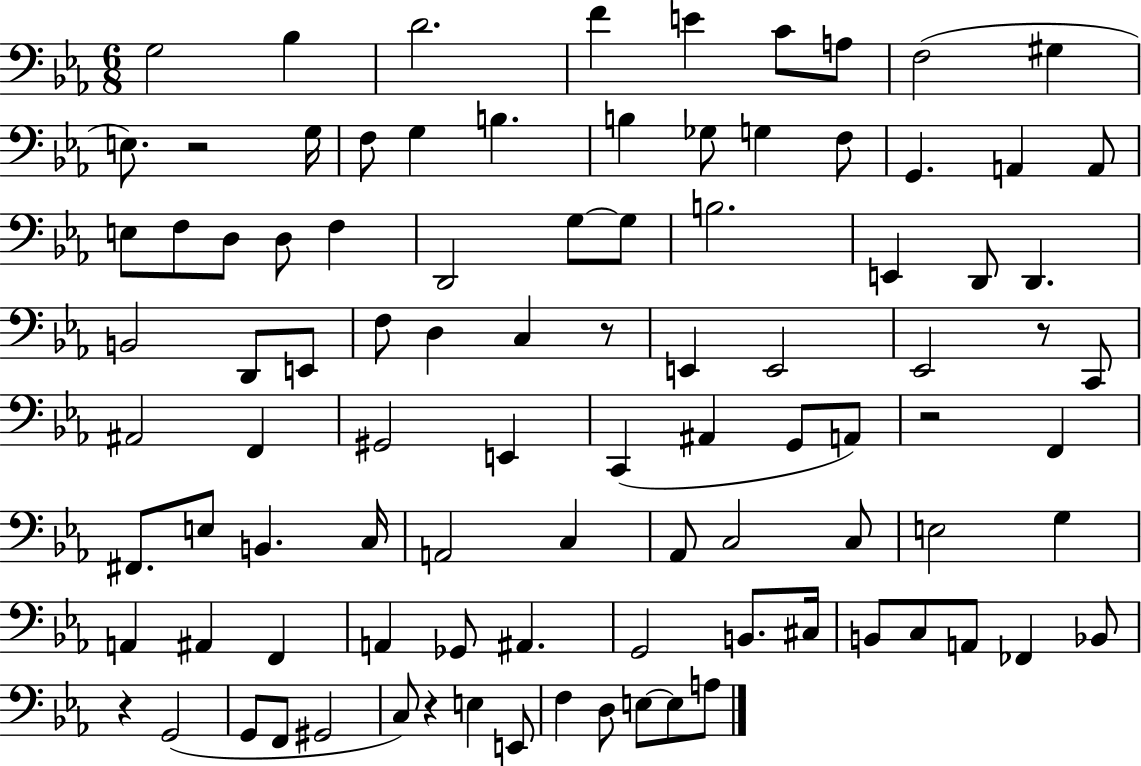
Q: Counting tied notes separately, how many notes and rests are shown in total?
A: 95